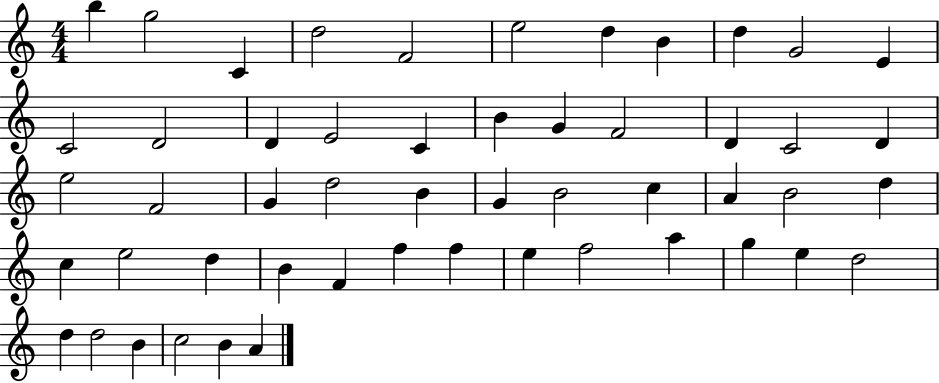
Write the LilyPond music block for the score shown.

{
  \clef treble
  \numericTimeSignature
  \time 4/4
  \key c \major
  b''4 g''2 c'4 | d''2 f'2 | e''2 d''4 b'4 | d''4 g'2 e'4 | \break c'2 d'2 | d'4 e'2 c'4 | b'4 g'4 f'2 | d'4 c'2 d'4 | \break e''2 f'2 | g'4 d''2 b'4 | g'4 b'2 c''4 | a'4 b'2 d''4 | \break c''4 e''2 d''4 | b'4 f'4 f''4 f''4 | e''4 f''2 a''4 | g''4 e''4 d''2 | \break d''4 d''2 b'4 | c''2 b'4 a'4 | \bar "|."
}